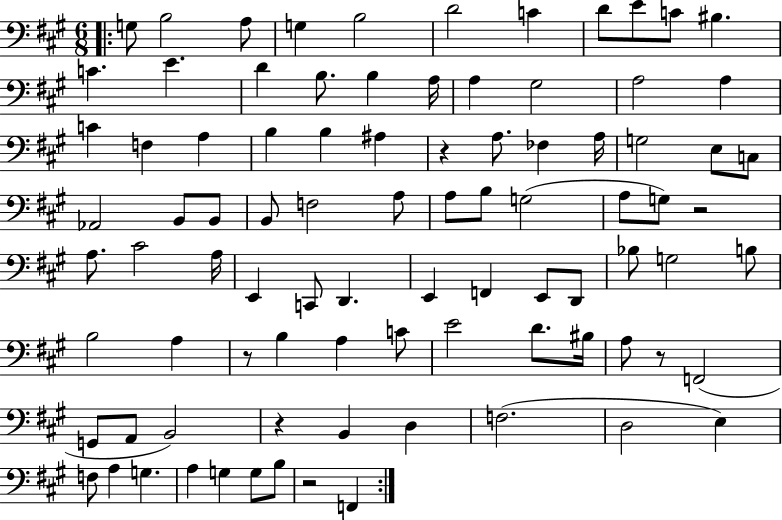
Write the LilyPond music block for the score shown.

{
  \clef bass
  \numericTimeSignature
  \time 6/8
  \key a \major
  \repeat volta 2 { \bar ".|:" g8 b2 a8 | g4 b2 | d'2 c'4 | d'8 e'8 c'8 bis4. | \break c'4. e'4. | d'4 b8. b4 a16 | a4 gis2 | a2 a4 | \break c'4 f4 a4 | b4 b4 ais4 | r4 a8. fes4 a16 | g2 e8 c8 | \break aes,2 b,8 b,8 | b,8 f2 a8 | a8 b8 g2( | a8 g8) r2 | \break a8. cis'2 a16 | e,4 c,8 d,4. | e,4 f,4 e,8 d,8 | bes8 g2 b8 | \break b2 a4 | r8 b4 a4 c'8 | e'2 d'8. bis16 | a8 r8 f,2( | \break g,8 a,8 b,2) | r4 b,4 d4 | f2.( | d2 e4) | \break f8 a4 g4. | a4 g4 g8 b8 | r2 f,4 | }
}